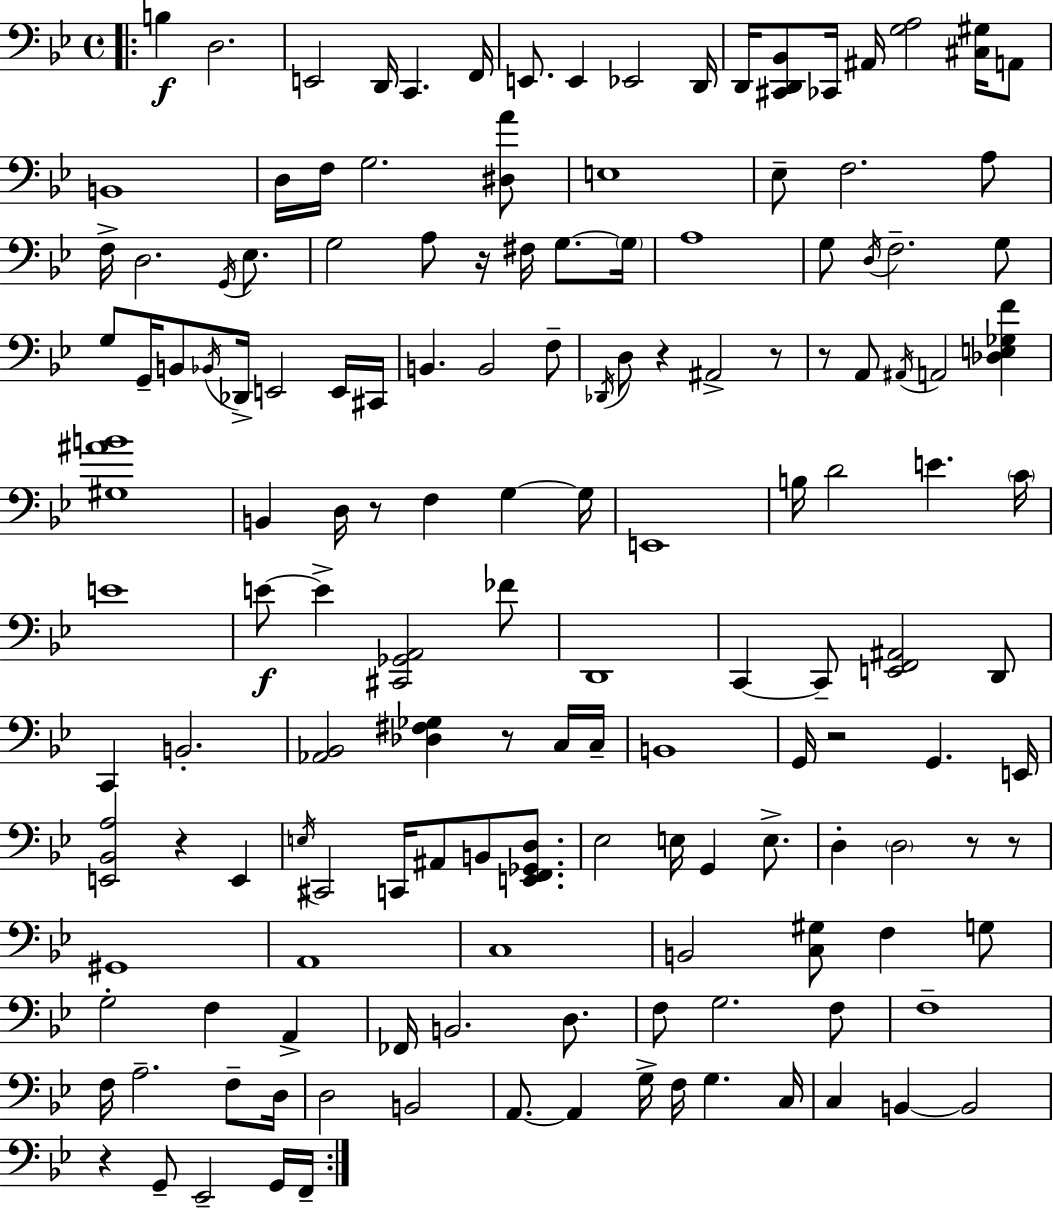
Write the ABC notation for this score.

X:1
T:
M:C
L:1/8
K:Gm clef=bass
|: !f!=B,2 D,6 | =E,,4 D,,/2 C,,3 F,,/2 | =E,,3/2 =E,,2 _E,,4 D,,/2 | D,,/2 [^C,,D,,B,,] _C,,/2 ^A,,/2 [G,=A,]4 [^C,^G,]/2 =A,, |
=B,,8 | D,/2 F,/2 G,6 [^D,A] | =E,8 | !tenuto!E, F,6 A, |
!accent!F,/2 D,6 {/G,,/2} E,3/2 | G,4 A, z/2 ^F,/2 G,3/2- G,/2 | A,8 | G, {/D,/2} !tenuto!F,6 G, |
G, !tenuto!G,,/2 =B,, {/_B,,/2} !accent!_D,,/2 =E,,4 =E,,/2 ^C,,/2 | =B,,3 =B,,4 !tenuto!F, | {/_D,,/2} =D, z2 !accent!^A,,4 z | z A,, {/^A,,/2} =A,,4 [_D,=E,_G,F]2 |
[^G,^A=B]8 | =B,,2 D,/2 z F,2 G,2- G,/2 | =E,,8 | =B,/2 D4 =E3 C/2 |
=E8 | !f!=E- !accent!=E2 [^C,,_G,,A,,]4 _F | D,,8 | C,,2- !tenuto!C,, [=E,,F,,^A,,]4 D,, |
C,,2 .=B,,6 | [_A,,B,,]4 [_D,^F,_G,]2 z C,/2 !tenuto!C,/2 | =B,,8 | G,,/2 z4 G,,3 =E,,/2 |
[=E,,B,,A,]4 z2 =E,,2 | {/=E,/2} ^C,,4 =C,,/2 ^A,, =B,, [=E,,F,,_G,,D,]3/2 | E,4 =E,/2 G,,2 !accent!=E,3/2 | .D,2 D,4 z z |
^G,,8 | A,,8 | C,8 | =B,,4 [C,^G,] F,2 =G, |
.G,4 F,2 !accent!A,,2 | _F,,/2 =B,,6 D,3/2 | F, G,6 F, | !tenuto!F,8 |
F,/2 !tenuto!A,6 !tenuto!F, D,/2 | D,4 =B,,4 | A,,3/2- A,,2 !accent!G,/2 F,/2 G,3 C,/2 | C,2 =B,,2- =B,,4 |
z2 !tenuto!G,, !tenuto!E,,4 G,,/2 !tenuto!F,,/2 :|